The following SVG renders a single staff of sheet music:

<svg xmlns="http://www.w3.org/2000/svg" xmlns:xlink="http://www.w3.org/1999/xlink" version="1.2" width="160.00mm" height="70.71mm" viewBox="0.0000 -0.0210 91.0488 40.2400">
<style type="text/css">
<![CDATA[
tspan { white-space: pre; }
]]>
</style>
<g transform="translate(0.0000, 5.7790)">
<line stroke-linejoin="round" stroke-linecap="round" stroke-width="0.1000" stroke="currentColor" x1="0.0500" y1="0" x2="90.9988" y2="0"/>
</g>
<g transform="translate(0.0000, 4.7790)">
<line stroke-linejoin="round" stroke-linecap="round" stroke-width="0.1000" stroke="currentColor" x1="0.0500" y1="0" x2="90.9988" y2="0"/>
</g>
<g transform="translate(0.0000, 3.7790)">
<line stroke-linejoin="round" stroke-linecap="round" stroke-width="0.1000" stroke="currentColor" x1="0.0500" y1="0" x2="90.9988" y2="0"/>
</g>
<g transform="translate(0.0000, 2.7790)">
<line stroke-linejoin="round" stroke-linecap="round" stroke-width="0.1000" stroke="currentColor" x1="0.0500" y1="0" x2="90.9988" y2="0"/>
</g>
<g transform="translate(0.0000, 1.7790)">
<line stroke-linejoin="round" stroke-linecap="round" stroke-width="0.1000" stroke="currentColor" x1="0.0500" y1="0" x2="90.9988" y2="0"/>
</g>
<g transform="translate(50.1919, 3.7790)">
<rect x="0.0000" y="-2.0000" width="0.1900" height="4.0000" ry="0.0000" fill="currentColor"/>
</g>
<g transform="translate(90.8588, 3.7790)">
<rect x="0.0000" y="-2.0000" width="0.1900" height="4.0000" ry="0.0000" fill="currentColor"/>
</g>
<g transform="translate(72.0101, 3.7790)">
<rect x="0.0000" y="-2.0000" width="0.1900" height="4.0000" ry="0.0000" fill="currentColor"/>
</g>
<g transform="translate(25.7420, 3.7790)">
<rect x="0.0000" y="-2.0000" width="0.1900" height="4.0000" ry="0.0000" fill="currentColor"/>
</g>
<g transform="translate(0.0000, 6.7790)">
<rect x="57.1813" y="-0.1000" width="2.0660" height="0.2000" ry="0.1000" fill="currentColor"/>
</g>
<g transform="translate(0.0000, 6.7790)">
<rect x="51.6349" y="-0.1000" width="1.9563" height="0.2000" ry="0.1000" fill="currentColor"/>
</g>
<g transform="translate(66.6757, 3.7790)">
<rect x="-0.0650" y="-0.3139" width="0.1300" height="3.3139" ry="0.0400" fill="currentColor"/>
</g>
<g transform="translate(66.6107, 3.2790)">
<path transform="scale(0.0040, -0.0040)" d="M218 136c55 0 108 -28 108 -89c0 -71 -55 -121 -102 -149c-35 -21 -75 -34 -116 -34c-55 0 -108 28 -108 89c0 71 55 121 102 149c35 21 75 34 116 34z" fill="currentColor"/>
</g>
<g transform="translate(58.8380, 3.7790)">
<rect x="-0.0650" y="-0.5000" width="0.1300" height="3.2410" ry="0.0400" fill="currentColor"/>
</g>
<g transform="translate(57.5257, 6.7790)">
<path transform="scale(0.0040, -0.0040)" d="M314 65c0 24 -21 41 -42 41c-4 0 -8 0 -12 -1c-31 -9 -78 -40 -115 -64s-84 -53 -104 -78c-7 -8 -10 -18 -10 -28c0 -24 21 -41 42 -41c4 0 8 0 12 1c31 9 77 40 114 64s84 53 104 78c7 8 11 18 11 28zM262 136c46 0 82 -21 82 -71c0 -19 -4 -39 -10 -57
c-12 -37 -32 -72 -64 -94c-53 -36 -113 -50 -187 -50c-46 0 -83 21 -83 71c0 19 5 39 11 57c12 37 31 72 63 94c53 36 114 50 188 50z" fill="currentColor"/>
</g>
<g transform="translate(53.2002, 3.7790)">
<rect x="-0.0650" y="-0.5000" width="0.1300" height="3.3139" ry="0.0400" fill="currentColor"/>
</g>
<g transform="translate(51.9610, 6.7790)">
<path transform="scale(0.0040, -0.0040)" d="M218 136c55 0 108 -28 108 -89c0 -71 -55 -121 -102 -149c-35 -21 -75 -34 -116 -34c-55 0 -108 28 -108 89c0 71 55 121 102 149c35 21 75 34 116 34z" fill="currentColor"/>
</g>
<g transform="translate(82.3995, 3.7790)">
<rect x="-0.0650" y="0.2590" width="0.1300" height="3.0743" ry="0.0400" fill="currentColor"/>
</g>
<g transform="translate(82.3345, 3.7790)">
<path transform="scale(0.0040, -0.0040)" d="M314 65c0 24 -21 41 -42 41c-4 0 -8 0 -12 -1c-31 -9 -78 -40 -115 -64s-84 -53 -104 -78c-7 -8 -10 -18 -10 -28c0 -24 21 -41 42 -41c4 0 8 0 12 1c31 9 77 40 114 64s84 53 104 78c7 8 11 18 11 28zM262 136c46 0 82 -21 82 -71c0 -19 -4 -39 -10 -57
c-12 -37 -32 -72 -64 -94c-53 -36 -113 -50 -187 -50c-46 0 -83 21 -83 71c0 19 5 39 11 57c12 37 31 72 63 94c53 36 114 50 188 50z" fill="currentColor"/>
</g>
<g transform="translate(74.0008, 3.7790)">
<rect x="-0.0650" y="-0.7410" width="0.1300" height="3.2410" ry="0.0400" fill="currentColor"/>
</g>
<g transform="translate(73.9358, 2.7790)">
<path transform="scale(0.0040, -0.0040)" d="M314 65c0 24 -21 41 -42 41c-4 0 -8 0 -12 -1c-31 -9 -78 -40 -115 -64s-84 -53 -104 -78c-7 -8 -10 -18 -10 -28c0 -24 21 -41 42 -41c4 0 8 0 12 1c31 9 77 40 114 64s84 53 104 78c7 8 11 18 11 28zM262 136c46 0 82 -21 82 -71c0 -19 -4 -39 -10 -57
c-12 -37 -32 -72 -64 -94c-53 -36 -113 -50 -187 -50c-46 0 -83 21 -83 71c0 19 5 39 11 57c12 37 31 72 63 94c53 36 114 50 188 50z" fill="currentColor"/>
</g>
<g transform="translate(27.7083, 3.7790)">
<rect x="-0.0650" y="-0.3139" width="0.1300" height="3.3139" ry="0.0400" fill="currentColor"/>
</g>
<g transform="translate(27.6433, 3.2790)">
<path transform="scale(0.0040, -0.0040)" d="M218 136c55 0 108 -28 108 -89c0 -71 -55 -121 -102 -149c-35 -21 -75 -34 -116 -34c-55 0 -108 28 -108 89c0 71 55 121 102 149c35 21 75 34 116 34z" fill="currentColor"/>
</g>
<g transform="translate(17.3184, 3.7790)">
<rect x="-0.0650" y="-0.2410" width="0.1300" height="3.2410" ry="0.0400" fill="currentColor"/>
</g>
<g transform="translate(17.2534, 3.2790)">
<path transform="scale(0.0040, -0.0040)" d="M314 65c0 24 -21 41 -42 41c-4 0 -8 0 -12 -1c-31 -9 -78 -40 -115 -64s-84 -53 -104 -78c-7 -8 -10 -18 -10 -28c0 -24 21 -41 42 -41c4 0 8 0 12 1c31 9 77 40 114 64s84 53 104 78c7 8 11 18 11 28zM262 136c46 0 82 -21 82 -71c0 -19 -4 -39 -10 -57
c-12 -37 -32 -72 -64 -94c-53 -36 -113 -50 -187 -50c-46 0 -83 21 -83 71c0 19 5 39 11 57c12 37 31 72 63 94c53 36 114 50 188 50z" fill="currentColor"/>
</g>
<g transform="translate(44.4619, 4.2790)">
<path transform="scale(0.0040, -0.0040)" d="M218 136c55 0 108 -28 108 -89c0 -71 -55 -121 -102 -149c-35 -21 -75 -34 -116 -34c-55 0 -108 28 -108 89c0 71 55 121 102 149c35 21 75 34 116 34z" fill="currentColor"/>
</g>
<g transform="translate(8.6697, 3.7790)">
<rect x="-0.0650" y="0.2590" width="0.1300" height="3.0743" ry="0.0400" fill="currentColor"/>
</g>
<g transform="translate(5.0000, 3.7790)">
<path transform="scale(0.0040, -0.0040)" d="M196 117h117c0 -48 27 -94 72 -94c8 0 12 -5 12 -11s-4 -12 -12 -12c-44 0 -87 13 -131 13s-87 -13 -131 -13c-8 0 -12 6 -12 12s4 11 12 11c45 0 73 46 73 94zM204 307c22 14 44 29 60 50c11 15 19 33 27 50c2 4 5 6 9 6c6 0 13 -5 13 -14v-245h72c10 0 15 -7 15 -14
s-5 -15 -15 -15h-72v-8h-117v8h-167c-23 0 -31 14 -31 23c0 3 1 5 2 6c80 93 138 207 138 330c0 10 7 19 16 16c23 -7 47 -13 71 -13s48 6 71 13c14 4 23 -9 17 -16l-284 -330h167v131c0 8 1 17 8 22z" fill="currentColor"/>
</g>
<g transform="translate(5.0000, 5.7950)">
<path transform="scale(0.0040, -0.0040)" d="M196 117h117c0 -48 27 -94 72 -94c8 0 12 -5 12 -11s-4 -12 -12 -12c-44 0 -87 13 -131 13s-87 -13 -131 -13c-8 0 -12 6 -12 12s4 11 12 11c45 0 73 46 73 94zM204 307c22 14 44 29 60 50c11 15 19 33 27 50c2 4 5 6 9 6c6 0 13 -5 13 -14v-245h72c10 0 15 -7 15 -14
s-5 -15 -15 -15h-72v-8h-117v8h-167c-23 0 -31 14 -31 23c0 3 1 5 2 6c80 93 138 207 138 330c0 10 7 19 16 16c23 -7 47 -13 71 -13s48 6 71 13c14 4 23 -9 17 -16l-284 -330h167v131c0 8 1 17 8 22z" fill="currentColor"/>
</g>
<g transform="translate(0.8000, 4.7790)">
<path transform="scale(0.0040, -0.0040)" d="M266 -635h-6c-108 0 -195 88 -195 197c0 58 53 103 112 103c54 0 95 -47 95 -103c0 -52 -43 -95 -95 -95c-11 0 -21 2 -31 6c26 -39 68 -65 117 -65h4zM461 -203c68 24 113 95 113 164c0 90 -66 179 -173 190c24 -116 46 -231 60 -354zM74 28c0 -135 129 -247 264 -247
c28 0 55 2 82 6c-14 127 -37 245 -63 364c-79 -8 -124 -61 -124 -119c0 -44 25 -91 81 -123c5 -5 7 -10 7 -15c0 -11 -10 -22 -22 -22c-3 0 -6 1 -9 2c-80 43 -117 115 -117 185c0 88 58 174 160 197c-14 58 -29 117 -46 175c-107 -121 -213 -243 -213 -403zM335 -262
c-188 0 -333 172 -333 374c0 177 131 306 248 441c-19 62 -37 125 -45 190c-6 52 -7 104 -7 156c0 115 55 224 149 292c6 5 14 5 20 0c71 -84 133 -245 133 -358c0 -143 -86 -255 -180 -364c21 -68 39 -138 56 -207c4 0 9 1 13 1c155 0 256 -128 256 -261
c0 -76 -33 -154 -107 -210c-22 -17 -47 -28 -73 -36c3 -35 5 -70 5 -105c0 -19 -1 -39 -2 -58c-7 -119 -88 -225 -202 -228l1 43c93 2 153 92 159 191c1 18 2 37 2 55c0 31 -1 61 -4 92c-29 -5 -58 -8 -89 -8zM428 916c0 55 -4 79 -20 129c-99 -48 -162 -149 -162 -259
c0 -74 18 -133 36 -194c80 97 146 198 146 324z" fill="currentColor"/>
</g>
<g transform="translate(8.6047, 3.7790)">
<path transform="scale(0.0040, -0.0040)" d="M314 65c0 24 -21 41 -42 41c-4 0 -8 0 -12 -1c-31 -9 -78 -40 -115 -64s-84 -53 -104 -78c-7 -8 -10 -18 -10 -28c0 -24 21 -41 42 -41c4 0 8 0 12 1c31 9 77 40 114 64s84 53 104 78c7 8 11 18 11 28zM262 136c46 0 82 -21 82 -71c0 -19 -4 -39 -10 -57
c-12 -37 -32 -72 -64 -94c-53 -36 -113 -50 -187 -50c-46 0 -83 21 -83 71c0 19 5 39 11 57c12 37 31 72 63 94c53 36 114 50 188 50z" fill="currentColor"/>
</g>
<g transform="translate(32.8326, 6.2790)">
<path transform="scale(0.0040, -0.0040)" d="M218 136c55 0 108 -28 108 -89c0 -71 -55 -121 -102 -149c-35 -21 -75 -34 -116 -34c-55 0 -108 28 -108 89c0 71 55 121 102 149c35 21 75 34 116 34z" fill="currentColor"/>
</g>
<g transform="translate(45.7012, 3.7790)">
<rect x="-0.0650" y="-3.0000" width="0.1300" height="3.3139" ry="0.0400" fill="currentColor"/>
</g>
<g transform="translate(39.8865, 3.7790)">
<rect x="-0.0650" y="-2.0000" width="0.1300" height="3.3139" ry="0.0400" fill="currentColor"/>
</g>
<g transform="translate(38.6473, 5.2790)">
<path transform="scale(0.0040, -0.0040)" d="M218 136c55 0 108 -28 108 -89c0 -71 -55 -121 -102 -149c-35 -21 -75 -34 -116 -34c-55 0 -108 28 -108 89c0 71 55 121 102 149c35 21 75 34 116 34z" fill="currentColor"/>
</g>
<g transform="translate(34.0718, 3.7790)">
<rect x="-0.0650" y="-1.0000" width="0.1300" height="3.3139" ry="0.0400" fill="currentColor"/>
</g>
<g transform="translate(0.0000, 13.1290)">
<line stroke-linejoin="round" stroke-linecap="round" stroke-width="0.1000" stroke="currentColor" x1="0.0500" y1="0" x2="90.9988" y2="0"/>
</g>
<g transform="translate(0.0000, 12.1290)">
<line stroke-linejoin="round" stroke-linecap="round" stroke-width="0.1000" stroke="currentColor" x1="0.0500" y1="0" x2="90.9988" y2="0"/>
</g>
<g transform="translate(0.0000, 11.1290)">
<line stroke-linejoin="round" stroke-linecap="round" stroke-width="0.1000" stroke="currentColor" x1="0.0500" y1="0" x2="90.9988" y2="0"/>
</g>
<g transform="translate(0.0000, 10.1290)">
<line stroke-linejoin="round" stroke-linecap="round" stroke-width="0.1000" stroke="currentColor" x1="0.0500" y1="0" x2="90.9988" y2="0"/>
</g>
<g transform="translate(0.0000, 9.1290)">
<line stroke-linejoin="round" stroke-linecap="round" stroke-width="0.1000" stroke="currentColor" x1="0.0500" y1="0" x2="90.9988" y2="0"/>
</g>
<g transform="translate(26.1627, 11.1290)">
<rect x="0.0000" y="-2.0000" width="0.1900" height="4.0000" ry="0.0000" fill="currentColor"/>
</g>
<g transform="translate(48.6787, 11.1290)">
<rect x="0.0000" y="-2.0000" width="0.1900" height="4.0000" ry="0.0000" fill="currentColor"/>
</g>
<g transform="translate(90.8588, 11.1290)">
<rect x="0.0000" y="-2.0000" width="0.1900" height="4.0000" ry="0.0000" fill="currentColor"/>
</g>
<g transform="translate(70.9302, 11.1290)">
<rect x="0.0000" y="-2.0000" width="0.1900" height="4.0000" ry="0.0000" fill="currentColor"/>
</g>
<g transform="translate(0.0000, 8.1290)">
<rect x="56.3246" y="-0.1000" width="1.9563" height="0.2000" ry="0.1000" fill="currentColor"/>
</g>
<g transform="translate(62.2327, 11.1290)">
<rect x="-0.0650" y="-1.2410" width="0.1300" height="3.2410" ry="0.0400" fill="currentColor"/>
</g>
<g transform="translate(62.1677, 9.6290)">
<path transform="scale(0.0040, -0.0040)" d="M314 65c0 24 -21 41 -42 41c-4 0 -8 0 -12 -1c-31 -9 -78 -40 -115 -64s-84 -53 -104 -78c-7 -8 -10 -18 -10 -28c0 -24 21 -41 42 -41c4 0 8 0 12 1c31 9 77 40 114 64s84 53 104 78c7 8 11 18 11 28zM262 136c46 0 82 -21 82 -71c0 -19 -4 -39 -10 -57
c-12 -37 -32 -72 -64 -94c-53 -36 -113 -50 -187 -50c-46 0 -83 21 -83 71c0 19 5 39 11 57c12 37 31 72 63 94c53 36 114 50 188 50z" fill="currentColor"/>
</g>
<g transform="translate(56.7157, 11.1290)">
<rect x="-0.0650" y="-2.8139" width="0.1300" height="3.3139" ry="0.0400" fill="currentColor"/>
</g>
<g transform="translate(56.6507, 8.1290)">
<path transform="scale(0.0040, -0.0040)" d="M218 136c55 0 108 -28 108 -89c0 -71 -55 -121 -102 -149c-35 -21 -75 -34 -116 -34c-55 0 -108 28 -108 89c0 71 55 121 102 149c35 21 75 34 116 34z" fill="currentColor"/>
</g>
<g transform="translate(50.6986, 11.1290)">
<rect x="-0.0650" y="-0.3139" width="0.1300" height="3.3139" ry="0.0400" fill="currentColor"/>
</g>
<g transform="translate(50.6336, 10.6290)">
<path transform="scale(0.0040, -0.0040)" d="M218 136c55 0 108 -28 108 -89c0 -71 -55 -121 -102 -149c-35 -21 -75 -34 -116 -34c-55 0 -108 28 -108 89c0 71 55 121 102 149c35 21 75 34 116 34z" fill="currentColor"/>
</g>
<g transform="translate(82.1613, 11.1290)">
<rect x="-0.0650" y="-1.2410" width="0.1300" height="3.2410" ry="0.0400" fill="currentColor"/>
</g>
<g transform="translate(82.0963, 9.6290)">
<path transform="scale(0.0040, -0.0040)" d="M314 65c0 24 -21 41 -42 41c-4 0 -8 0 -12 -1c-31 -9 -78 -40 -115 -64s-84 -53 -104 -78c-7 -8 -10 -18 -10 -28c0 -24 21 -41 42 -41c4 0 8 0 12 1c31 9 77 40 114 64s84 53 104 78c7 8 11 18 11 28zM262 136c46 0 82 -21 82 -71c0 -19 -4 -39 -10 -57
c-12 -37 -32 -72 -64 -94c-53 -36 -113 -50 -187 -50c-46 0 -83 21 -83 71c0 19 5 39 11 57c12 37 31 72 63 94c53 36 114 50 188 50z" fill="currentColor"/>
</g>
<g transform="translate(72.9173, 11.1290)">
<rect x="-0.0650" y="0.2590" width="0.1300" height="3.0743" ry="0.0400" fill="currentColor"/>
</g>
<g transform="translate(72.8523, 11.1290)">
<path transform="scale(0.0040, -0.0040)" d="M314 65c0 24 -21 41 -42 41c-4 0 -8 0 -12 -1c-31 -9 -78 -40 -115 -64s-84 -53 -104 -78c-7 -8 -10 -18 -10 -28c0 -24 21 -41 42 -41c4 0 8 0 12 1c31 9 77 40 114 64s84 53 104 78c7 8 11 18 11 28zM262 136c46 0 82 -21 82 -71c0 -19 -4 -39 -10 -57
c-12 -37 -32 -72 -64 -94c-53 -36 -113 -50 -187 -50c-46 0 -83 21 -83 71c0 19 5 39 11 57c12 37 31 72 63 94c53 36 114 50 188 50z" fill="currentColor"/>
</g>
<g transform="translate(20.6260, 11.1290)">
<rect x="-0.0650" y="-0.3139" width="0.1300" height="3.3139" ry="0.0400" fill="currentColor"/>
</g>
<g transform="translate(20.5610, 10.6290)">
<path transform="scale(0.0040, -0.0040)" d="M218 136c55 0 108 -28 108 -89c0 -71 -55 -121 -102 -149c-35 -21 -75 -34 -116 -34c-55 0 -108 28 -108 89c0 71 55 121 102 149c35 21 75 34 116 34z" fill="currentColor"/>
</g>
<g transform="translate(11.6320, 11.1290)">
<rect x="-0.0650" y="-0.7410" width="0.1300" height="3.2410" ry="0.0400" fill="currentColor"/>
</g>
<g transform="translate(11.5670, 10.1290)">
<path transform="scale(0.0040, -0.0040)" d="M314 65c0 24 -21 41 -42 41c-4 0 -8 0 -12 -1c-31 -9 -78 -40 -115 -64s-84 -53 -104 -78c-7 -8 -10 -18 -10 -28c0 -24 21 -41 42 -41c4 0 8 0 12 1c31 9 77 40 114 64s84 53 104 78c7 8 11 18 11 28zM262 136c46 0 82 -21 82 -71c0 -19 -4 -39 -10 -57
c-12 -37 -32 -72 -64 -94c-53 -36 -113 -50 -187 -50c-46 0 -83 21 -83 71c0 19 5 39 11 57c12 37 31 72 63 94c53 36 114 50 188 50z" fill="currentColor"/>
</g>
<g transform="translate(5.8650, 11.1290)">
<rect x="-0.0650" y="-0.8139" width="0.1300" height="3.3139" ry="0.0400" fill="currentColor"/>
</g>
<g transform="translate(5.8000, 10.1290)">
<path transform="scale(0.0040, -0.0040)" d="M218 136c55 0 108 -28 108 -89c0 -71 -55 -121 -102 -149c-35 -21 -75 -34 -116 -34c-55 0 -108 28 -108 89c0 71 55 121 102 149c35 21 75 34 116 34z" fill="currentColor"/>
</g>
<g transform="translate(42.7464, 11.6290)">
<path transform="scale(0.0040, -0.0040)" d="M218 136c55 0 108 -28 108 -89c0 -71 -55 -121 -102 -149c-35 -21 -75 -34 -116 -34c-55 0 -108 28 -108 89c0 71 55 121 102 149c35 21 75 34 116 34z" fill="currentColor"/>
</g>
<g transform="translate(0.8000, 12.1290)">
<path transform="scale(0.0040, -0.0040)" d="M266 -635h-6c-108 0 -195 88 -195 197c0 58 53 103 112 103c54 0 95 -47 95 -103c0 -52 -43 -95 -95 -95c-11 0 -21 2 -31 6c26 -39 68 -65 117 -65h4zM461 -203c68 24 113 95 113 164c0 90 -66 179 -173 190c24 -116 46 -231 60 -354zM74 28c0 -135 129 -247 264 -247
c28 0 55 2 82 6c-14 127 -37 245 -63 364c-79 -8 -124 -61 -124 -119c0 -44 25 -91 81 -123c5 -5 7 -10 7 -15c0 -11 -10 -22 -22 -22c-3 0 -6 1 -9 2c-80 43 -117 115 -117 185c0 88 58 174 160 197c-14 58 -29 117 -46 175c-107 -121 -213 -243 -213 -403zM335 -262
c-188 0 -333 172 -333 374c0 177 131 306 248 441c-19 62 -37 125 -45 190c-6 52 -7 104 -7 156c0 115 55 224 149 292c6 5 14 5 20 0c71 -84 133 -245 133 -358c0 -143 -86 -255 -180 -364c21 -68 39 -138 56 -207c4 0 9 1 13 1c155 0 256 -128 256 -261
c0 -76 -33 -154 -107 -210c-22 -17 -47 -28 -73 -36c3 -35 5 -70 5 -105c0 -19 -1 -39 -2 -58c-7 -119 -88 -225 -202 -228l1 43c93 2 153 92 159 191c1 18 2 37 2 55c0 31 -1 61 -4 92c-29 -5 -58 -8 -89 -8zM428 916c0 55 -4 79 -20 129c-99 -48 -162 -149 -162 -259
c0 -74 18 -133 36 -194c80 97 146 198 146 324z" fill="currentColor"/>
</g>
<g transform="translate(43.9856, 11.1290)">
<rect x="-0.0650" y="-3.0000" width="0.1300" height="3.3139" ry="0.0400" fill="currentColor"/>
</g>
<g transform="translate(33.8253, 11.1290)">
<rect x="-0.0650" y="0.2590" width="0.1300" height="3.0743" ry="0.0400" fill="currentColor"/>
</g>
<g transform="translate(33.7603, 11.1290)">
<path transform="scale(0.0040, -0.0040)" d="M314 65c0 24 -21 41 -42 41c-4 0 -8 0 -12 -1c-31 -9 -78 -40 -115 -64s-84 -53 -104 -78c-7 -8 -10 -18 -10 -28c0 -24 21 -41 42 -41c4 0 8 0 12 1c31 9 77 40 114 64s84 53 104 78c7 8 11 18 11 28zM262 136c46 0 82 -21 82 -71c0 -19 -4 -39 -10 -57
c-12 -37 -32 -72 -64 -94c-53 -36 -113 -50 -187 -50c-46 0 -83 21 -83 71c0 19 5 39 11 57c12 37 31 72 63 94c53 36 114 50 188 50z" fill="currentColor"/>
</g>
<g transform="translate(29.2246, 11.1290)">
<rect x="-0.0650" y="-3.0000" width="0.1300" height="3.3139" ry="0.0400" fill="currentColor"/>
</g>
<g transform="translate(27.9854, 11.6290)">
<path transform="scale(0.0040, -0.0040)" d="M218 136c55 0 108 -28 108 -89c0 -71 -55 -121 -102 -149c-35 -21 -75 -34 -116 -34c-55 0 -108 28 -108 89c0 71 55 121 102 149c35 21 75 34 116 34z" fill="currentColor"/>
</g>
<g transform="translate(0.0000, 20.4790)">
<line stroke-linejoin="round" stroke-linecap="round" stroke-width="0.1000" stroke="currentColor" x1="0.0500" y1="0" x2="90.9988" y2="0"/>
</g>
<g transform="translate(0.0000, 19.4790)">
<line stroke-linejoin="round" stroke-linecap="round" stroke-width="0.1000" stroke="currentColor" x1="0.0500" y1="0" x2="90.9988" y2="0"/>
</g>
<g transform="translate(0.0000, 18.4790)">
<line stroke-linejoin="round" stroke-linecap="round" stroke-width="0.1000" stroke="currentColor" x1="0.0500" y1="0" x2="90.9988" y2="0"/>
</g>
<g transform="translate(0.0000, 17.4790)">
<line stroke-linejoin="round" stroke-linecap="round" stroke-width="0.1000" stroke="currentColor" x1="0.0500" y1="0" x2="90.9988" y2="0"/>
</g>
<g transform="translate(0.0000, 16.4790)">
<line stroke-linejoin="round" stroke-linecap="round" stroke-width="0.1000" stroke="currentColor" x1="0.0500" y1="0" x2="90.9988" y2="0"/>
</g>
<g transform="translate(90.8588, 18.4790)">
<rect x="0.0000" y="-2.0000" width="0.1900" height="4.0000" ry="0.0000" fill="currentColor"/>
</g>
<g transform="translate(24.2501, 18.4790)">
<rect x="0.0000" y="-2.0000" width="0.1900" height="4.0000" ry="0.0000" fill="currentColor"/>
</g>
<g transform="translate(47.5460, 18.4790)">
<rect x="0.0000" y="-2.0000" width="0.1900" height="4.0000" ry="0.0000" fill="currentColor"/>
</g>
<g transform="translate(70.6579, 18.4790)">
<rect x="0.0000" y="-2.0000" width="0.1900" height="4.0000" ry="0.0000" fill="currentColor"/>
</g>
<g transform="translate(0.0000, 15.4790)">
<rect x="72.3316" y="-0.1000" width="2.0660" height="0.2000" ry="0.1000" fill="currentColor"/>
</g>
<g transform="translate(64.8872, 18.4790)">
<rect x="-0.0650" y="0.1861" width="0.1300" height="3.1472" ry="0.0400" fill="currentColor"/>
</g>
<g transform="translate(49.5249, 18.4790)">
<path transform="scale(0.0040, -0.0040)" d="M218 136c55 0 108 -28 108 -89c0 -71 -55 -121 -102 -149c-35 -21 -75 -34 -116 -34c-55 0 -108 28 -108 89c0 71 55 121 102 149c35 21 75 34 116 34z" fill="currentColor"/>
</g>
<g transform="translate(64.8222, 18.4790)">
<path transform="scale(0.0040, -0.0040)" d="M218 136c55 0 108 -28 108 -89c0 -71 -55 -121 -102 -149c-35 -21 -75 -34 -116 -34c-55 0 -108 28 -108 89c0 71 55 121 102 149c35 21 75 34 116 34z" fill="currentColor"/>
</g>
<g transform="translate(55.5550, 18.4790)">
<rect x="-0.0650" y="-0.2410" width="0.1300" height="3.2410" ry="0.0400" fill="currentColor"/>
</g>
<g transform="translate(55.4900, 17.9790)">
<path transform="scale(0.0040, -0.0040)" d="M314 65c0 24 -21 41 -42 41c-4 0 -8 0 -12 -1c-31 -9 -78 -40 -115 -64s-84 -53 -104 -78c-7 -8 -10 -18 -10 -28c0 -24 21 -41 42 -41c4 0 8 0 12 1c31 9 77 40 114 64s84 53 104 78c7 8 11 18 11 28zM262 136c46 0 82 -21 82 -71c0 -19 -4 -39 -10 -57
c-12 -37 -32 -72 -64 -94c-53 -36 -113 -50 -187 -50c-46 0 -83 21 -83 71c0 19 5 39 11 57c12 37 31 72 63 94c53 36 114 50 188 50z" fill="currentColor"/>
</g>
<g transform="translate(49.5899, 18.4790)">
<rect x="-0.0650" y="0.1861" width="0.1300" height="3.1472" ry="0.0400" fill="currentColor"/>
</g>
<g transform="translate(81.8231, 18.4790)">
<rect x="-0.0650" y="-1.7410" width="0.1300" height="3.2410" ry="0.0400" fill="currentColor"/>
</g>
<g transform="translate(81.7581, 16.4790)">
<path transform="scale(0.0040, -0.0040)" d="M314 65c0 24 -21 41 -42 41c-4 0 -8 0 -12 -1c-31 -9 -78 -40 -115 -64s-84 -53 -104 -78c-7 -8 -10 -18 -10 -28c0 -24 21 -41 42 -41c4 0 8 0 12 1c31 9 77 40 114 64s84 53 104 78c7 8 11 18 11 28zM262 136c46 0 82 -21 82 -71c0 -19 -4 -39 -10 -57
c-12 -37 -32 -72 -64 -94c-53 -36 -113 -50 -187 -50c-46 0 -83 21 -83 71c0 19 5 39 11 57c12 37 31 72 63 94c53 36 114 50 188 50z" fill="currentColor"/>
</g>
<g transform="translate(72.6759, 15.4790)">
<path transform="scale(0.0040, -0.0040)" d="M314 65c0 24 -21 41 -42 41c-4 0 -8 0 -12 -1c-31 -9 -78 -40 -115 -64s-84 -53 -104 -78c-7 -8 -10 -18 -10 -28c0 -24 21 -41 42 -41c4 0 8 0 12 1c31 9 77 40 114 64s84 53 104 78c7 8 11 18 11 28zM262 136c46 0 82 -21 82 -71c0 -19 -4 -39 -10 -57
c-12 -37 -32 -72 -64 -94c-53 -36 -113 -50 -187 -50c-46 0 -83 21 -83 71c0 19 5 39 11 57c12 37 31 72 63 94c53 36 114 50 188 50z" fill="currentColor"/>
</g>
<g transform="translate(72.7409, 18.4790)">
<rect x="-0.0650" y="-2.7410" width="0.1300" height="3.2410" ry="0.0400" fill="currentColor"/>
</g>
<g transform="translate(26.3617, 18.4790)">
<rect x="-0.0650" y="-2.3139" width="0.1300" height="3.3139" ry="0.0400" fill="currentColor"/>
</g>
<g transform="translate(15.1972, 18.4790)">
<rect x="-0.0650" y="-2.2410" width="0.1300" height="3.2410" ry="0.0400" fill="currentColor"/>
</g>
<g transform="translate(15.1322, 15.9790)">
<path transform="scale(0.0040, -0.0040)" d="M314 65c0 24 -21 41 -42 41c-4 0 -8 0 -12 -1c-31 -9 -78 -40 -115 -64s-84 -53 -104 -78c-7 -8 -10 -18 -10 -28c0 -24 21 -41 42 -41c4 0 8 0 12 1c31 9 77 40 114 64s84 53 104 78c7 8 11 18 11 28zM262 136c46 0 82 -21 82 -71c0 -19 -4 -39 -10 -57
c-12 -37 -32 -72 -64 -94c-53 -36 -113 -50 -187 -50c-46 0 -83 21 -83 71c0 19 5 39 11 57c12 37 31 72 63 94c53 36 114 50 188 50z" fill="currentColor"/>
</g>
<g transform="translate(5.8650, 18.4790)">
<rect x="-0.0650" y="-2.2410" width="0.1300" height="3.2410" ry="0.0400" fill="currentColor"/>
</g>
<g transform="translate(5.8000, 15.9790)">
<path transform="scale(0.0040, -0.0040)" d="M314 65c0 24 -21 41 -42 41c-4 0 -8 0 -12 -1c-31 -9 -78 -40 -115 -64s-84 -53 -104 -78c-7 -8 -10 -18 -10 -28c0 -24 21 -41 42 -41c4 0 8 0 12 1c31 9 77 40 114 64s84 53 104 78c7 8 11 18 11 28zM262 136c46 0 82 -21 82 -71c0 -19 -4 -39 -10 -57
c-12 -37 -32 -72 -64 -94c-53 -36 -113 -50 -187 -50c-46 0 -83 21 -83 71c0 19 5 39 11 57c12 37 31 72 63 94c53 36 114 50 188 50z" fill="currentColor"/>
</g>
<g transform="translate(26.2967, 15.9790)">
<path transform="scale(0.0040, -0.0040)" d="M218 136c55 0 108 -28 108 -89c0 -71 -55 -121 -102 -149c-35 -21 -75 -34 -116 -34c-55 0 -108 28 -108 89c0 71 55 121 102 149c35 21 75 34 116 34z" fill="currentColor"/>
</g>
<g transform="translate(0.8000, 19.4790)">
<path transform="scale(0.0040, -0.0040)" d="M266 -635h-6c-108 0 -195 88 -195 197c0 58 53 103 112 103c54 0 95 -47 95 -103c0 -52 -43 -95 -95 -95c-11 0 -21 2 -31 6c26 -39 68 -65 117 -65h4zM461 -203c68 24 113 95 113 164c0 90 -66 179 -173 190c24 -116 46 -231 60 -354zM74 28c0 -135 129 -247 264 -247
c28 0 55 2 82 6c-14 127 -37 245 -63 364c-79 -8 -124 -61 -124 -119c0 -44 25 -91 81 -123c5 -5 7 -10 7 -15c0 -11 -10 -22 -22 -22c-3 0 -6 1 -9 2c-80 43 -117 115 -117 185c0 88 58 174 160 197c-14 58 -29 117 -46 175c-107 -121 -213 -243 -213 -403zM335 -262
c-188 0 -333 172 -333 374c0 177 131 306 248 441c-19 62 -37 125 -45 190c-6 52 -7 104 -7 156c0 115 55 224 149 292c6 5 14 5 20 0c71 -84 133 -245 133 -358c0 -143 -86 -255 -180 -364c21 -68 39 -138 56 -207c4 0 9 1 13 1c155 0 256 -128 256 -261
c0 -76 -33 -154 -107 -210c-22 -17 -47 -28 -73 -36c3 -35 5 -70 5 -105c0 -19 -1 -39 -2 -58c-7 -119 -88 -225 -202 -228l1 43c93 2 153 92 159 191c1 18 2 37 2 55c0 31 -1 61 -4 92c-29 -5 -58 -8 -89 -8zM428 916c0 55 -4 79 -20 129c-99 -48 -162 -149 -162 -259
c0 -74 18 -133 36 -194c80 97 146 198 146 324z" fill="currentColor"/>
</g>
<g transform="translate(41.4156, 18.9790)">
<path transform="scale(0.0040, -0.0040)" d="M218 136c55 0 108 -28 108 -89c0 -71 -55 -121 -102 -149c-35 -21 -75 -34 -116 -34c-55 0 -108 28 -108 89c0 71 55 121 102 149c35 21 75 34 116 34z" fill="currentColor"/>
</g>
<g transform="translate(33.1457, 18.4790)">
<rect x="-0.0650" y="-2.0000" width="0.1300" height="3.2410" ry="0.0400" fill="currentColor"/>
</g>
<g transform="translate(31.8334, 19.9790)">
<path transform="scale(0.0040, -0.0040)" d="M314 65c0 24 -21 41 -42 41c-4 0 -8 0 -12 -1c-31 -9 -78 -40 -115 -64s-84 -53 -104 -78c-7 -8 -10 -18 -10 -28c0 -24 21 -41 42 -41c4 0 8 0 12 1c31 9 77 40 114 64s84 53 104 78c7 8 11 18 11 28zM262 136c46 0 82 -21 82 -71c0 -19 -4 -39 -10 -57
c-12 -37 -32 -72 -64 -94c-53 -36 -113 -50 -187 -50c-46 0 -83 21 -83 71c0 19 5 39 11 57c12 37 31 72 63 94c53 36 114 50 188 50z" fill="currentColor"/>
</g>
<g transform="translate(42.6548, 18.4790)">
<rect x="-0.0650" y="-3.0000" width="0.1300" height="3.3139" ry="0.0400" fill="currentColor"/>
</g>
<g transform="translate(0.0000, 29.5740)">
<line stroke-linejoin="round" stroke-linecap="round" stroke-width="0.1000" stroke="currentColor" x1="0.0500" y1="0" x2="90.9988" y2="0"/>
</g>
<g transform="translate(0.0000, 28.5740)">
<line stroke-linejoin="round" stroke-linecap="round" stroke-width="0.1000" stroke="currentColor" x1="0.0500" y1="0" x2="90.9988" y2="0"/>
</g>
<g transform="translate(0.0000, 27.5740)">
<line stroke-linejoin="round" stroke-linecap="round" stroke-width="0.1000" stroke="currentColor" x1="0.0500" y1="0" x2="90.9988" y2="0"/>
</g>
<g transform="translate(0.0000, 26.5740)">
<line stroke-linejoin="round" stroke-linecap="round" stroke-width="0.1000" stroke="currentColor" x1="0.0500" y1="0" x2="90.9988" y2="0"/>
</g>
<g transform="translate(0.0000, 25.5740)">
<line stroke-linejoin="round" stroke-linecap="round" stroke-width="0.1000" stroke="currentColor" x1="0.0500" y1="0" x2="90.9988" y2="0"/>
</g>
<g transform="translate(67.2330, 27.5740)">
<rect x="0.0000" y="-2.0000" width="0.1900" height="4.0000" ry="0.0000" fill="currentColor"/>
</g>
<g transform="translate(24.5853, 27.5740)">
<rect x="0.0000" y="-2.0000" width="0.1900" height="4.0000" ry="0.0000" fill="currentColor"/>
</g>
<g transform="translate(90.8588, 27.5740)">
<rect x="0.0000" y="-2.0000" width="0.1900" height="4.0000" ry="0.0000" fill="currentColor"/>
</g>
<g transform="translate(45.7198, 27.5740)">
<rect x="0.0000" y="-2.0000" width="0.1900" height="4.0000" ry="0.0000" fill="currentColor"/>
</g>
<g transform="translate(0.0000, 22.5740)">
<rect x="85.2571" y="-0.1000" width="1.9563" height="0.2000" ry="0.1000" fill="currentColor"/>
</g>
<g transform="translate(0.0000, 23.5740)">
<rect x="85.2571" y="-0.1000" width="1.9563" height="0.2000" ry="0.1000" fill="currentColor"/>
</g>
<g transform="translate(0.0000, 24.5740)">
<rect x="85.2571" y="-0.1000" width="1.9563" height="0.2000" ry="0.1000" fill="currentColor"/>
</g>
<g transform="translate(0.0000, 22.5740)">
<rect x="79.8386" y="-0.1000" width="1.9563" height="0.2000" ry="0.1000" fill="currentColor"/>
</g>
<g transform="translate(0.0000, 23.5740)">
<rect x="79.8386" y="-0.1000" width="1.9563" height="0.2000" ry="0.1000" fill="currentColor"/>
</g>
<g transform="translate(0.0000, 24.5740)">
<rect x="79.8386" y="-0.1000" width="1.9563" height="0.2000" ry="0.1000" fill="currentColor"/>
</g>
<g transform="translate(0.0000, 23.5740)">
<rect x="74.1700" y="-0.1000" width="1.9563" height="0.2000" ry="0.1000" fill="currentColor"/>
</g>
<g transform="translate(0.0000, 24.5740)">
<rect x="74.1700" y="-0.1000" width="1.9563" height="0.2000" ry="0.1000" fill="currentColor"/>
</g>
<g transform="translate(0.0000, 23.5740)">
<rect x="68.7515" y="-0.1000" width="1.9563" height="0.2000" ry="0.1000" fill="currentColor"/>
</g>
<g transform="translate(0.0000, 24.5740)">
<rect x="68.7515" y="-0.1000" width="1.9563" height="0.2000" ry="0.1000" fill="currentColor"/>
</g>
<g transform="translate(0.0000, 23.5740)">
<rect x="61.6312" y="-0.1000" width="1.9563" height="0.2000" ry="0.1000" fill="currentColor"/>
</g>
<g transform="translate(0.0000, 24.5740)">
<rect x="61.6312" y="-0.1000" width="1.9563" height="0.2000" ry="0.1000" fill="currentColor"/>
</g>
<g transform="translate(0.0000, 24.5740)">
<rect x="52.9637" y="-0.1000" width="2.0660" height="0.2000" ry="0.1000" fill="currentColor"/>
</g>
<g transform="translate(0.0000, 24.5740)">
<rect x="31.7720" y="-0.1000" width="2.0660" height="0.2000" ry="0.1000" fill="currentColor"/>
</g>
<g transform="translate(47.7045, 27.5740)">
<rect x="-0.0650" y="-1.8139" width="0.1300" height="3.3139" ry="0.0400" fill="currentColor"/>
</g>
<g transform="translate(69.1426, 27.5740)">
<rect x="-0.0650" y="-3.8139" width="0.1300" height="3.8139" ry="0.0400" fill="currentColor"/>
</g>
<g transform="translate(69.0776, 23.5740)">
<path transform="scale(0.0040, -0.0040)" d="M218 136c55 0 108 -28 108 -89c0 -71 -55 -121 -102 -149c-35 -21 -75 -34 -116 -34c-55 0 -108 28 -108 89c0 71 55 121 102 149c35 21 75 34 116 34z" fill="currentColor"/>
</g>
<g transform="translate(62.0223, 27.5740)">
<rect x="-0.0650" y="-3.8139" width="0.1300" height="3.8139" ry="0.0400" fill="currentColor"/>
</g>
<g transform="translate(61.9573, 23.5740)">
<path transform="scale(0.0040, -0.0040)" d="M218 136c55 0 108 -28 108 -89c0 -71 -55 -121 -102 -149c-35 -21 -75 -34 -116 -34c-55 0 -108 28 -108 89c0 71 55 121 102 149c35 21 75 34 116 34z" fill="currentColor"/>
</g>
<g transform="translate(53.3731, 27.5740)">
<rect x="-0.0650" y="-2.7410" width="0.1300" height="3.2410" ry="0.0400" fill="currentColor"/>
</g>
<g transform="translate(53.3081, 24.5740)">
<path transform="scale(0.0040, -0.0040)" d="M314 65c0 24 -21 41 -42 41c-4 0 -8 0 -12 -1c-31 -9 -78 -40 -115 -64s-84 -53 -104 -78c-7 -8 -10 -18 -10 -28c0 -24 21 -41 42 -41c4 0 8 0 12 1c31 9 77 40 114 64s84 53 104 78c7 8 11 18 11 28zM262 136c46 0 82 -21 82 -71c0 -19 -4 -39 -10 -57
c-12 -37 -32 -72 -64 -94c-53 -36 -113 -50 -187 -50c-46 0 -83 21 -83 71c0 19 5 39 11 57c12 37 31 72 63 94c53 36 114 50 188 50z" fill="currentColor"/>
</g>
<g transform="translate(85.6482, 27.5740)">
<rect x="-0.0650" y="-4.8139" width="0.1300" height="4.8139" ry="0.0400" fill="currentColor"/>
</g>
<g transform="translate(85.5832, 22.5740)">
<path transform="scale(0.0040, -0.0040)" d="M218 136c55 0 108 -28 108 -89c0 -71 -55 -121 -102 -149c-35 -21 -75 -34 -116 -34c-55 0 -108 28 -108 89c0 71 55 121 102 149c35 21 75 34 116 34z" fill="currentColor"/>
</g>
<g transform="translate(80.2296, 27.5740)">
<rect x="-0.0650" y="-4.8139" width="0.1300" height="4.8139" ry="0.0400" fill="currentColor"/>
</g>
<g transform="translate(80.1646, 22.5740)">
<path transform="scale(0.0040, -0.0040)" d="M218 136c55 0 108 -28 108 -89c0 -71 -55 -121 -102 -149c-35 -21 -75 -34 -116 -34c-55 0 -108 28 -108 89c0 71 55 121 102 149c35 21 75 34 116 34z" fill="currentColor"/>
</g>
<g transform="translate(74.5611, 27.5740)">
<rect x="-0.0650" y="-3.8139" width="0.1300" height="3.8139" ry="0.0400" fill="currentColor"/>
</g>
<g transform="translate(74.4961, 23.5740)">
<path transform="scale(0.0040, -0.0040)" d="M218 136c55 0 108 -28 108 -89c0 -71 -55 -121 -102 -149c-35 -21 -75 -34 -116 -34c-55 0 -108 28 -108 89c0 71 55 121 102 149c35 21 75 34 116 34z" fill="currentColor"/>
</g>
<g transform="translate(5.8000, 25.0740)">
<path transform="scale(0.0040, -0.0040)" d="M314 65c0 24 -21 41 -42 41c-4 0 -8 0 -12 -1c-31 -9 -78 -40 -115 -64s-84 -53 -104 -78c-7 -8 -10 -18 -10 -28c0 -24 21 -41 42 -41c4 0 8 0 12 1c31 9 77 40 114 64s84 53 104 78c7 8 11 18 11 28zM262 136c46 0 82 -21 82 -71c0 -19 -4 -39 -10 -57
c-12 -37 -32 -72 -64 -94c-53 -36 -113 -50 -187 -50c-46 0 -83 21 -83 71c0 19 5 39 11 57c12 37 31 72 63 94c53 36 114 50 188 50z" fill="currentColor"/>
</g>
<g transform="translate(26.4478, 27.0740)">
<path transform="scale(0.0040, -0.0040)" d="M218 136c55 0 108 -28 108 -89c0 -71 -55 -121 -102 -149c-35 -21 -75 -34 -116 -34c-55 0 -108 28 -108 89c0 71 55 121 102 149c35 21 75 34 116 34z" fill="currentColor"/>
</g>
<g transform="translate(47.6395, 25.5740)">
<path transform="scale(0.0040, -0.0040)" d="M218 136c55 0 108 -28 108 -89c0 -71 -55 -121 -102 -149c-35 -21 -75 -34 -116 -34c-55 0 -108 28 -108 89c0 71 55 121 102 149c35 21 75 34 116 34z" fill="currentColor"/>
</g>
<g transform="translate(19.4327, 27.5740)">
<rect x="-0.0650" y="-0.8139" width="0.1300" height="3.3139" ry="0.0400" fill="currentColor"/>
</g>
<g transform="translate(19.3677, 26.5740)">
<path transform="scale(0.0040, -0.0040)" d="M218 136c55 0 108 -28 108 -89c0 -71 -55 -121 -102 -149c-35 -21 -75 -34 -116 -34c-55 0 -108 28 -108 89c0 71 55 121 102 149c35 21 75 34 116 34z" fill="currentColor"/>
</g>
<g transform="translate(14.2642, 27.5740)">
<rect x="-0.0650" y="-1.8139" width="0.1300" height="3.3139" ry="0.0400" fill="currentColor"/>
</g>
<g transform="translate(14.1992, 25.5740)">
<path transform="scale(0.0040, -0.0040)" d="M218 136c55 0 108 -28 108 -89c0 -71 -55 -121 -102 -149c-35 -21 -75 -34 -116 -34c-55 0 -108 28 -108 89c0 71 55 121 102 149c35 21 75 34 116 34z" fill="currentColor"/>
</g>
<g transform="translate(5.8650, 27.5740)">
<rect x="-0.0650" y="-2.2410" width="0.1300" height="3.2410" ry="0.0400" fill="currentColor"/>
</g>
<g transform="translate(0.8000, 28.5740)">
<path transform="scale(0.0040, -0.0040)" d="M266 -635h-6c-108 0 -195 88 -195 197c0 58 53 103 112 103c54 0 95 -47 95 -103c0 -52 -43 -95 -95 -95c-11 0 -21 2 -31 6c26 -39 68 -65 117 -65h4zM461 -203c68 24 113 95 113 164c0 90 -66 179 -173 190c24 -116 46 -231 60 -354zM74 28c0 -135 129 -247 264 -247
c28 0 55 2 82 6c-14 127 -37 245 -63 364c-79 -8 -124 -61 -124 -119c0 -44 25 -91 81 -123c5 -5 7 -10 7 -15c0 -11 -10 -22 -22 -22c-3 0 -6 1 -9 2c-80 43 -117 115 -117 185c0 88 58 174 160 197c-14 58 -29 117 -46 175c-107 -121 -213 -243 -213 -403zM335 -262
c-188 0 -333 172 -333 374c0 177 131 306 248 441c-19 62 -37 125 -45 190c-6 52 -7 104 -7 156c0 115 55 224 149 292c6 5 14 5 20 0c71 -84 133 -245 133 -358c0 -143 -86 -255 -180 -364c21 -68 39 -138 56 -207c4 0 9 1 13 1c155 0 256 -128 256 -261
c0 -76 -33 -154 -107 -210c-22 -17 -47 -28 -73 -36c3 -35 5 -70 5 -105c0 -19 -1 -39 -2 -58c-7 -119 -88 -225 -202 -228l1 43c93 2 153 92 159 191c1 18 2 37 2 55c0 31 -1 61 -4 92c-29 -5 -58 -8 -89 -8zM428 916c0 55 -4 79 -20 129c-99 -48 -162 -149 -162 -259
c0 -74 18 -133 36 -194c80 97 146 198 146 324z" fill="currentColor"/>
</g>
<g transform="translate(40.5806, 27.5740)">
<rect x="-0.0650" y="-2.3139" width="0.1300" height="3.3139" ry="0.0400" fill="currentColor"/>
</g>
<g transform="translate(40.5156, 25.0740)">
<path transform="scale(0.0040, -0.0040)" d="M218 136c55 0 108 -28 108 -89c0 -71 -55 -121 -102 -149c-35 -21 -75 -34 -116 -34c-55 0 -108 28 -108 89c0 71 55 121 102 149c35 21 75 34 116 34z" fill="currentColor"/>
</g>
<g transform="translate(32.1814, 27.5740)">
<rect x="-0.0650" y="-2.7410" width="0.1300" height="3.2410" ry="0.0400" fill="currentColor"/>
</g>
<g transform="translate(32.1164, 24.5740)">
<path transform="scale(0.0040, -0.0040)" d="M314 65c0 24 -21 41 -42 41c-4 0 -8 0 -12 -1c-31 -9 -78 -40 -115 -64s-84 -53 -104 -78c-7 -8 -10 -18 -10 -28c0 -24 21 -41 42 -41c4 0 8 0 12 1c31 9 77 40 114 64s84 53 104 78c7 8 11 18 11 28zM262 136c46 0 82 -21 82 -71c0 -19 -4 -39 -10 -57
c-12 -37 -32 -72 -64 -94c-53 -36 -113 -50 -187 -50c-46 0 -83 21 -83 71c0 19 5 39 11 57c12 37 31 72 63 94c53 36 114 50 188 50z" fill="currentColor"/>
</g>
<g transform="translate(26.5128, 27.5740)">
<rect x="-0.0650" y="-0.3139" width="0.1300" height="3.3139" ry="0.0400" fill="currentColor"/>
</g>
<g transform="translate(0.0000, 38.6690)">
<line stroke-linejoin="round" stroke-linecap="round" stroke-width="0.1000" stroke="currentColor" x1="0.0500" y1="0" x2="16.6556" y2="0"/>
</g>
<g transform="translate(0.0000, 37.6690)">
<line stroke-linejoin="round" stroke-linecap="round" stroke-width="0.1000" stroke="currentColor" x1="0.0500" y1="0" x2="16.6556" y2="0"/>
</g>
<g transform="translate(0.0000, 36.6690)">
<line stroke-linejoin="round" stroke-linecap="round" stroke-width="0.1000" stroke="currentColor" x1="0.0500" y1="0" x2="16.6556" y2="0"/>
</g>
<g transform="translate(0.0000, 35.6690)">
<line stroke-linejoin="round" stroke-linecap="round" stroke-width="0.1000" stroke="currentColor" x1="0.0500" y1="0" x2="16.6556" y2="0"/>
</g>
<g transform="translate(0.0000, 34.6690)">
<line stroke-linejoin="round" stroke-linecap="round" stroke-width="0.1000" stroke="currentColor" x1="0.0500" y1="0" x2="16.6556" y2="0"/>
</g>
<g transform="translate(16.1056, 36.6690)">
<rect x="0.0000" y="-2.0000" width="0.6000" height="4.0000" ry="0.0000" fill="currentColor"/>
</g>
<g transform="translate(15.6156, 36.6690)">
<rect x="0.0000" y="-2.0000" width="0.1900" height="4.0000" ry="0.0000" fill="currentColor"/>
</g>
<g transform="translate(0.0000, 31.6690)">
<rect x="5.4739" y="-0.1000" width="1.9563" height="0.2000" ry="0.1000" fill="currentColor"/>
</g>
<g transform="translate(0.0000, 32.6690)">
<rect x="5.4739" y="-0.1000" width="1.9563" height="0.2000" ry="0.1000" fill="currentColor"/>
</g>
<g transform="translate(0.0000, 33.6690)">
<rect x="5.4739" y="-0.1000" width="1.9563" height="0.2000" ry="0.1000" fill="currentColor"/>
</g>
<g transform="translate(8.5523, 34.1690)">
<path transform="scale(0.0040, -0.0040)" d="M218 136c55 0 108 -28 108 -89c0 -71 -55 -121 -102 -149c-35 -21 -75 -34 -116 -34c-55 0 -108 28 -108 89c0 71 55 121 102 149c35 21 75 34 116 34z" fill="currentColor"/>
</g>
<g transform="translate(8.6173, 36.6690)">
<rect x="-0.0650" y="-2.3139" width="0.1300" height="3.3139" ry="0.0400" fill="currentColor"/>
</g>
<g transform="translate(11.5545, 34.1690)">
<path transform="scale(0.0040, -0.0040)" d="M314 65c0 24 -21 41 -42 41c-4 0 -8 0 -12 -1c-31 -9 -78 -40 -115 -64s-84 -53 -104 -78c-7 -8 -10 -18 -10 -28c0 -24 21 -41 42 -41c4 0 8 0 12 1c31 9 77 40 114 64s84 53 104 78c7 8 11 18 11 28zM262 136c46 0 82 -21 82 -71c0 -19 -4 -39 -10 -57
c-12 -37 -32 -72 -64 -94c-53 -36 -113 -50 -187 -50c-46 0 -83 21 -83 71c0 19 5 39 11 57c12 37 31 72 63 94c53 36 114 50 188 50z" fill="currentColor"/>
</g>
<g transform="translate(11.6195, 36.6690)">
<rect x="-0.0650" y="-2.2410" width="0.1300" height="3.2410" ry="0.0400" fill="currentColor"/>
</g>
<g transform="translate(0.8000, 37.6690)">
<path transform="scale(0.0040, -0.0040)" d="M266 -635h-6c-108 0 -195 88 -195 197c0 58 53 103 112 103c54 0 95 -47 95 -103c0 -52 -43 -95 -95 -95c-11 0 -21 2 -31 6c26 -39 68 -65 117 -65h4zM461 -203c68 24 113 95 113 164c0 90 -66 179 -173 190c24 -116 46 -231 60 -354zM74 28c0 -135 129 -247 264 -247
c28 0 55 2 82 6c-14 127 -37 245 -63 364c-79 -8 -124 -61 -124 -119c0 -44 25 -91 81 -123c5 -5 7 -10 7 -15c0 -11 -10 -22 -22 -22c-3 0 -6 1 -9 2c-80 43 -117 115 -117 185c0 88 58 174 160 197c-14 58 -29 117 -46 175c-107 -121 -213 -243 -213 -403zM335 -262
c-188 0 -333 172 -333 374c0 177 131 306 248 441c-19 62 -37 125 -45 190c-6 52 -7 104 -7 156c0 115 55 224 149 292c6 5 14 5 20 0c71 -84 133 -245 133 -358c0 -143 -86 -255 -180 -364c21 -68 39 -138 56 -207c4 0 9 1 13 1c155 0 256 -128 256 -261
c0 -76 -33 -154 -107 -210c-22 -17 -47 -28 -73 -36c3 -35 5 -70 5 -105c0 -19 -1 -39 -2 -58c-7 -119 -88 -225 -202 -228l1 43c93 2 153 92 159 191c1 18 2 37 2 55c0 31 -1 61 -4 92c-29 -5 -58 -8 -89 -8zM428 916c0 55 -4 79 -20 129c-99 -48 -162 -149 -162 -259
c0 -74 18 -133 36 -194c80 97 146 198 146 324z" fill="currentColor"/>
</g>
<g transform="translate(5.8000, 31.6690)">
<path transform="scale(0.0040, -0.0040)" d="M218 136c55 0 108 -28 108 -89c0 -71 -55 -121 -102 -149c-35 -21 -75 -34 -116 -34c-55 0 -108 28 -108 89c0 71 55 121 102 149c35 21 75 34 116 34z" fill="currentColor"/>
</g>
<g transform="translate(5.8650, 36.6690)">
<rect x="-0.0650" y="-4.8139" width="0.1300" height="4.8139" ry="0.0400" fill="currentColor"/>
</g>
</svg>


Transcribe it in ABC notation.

X:1
T:
M:4/4
L:1/8
K:C
B4 c4 | c2 D2 F2 A2 | C2 C4 c2 | d4 B4 |
d2 d4 c2 | A2 B4 A2 | c2 a2 e4 | B4 e4 |
g4 g4 | g2 F4 A2 | B2 c4 B2 | a4 f4 |
g4 f2 d2 | c2 a4 g2 | f2 a4 c'2 | c'2 c'2 e'2 e'2 |
e'2 g2 g4 |]